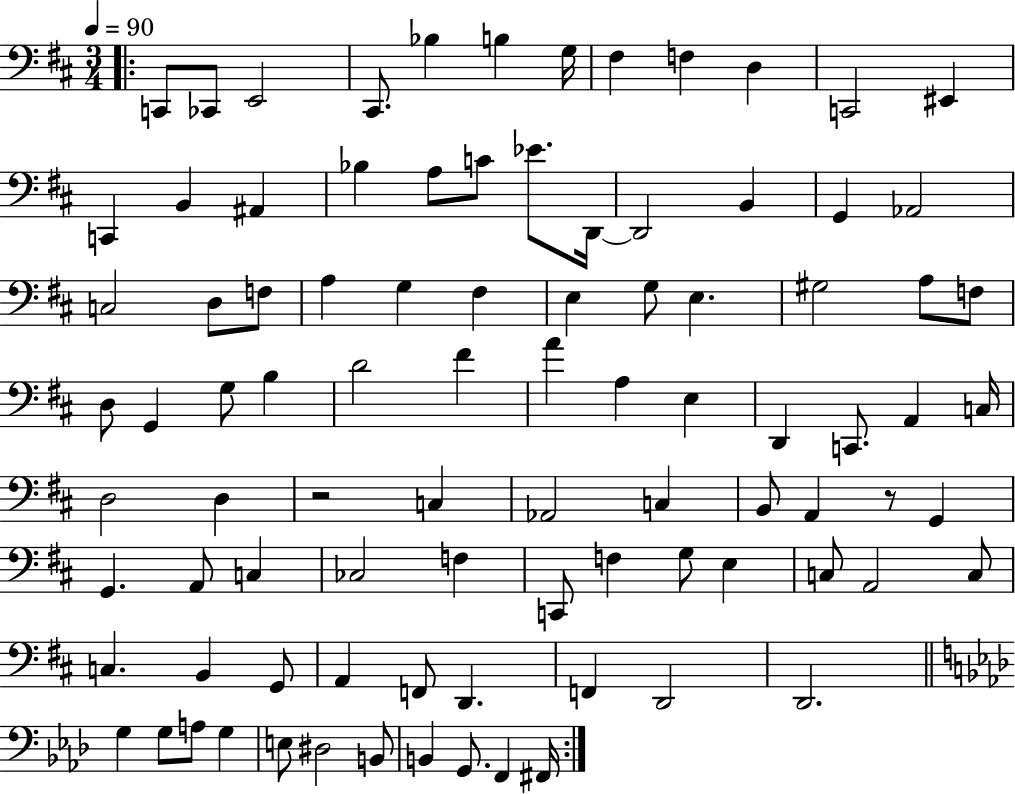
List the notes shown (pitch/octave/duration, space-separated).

C2/e Cb2/e E2/h C#2/e. Bb3/q B3/q G3/s F#3/q F3/q D3/q C2/h E#2/q C2/q B2/q A#2/q Bb3/q A3/e C4/e Eb4/e. D2/s D2/h B2/q G2/q Ab2/h C3/h D3/e F3/e A3/q G3/q F#3/q E3/q G3/e E3/q. G#3/h A3/e F3/e D3/e G2/q G3/e B3/q D4/h F#4/q A4/q A3/q E3/q D2/q C2/e. A2/q C3/s D3/h D3/q R/h C3/q Ab2/h C3/q B2/e A2/q R/e G2/q G2/q. A2/e C3/q Cb3/h F3/q C2/e F3/q G3/e E3/q C3/e A2/h C3/e C3/q. B2/q G2/e A2/q F2/e D2/q. F2/q D2/h D2/h. G3/q G3/e A3/e G3/q E3/e D#3/h B2/e B2/q G2/e. F2/q F#2/s